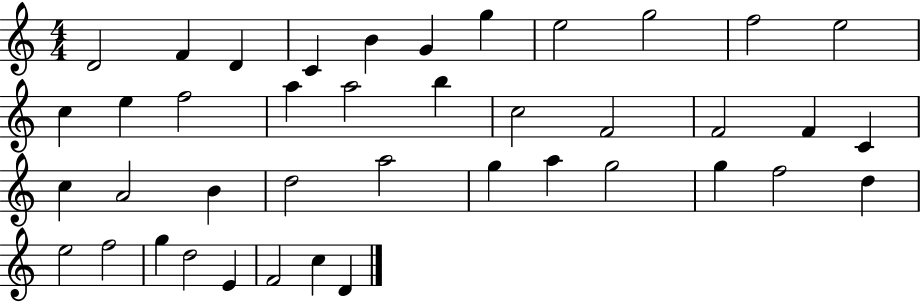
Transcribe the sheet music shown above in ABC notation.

X:1
T:
M:4/4
L:1/8
K:C
D4 F2 D2 | C2 B2 G2 g2 | e4 g4 | f4 e4 |
c2 e2 f4 | a2 a4 b2 | c4 F4 | F4 F2 C2 |
c2 A4 B2 | d4 a4 | g2 a2 g4 | g2 f4 d2 |
e4 f4 | g2 d4 E2 | F4 c2 D2 |]